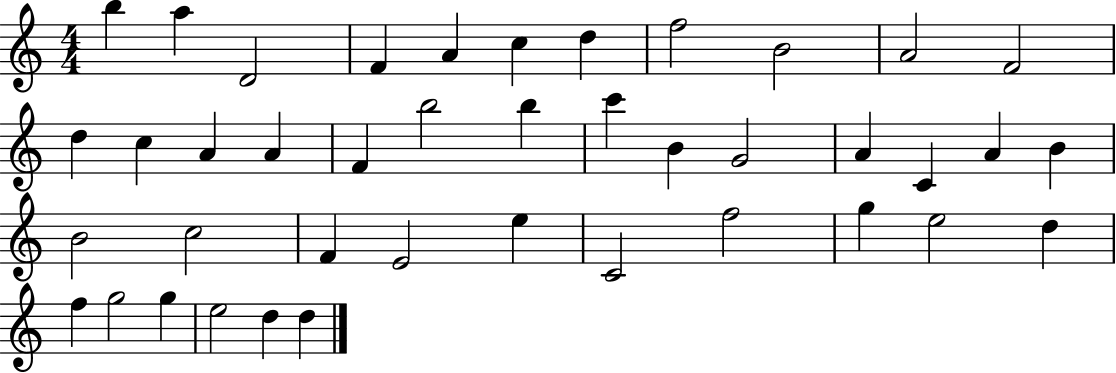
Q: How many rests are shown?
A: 0